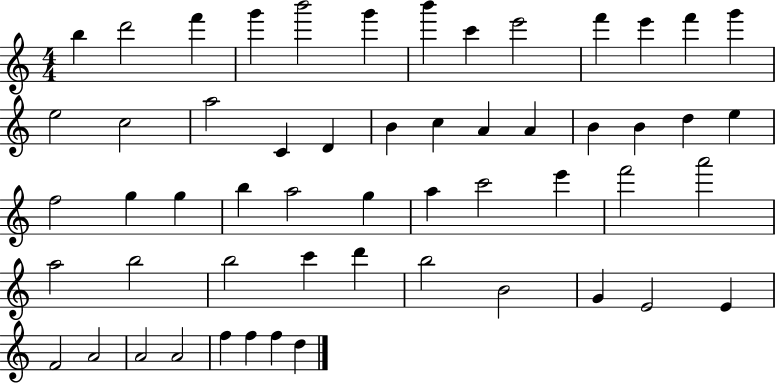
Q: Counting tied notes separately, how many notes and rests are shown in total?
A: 55